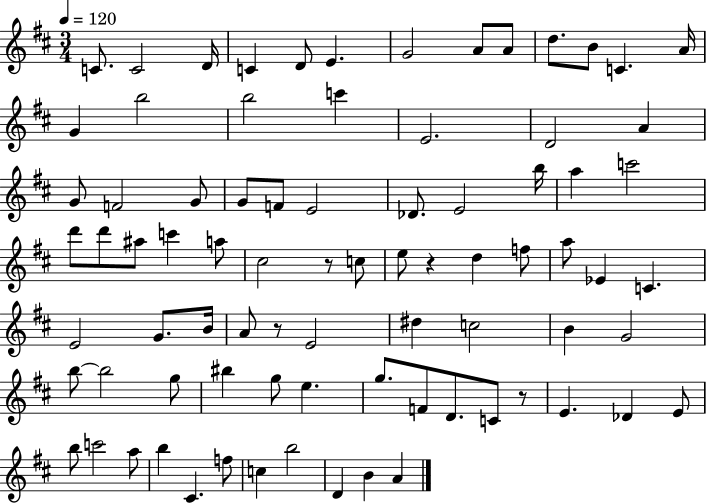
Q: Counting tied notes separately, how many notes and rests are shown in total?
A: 81